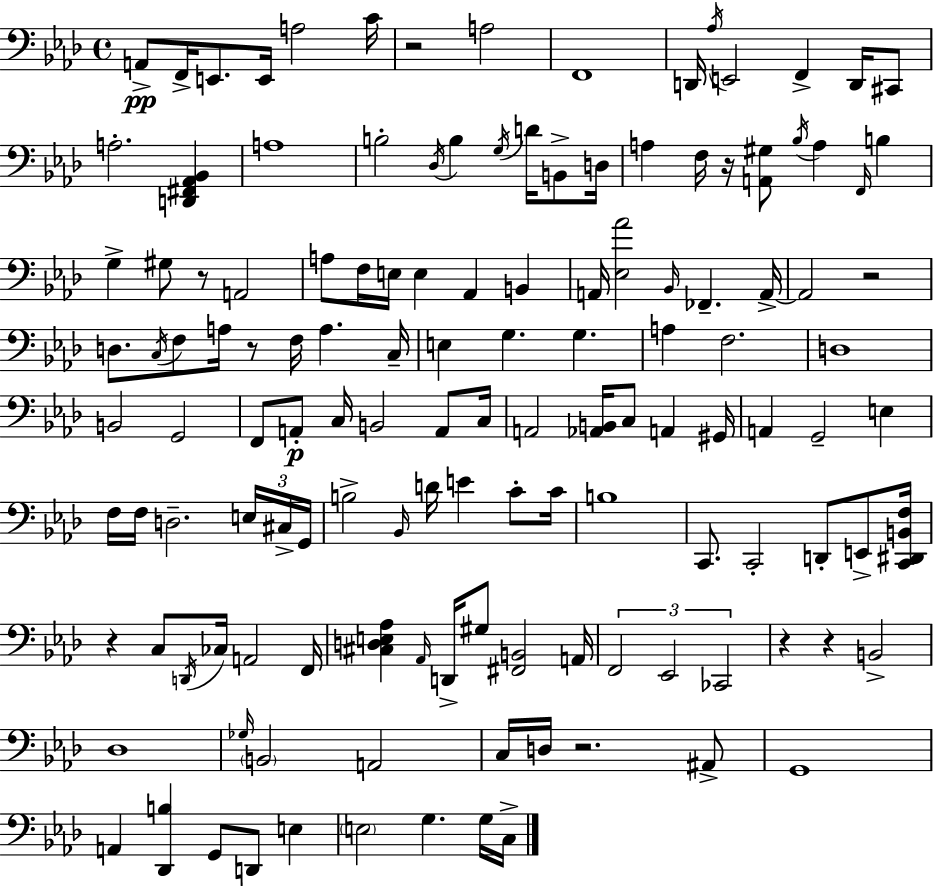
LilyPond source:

{
  \clef bass
  \time 4/4
  \defaultTimeSignature
  \key f \minor
  a,8->\pp f,16-> e,8. e,16 a2 c'16 | r2 a2 | f,1 | d,16 \acciaccatura { aes16 } e,2 f,4-> d,16 cis,8 | \break a2.-. <d, fis, aes, bes,>4 | a1 | b2-. \acciaccatura { des16 } b4 \acciaccatura { g16 } d'16 b,8-> d16 | a4 f16 r16 <a, gis>8 \acciaccatura { bes16 } a4 \grace { f,16 } b4 | \break g4-> gis8 r8 a,2 | a8 f16 e16 e4 aes,4 b,4 | a,16 <ees aes'>2 \grace { bes,16 } fes,4.-- a,16->~ | a,2 r2 | \break d8. \acciaccatura { c16 } f8 a16 r8 f16 a4. c16-- | e4 g4. g4. | a4 f2. | d1 | \break b,2 g,2 | f,8 a,8-.\p c16 b,2 a,8 c16 | a,2 <aes, b,>16 c8 a,4 gis,16 | a,4 g,2-- e4 | \break f16 f16 d2.-- \tuplet 3/2 { e16 cis16-> g,16 } | b2-> \grace { bes,16 } d'16 e'4 c'8-. c'16 | b1 | c,8. c,2-. d,8-. e,8-> <c, dis, b, f>16 | \break r4 c8 \acciaccatura { d,16 } ces16 a,2 f,16 | <cis d e aes>4 \grace { aes,16 } d,16-> gis8 <fis, b,>2 a,16 | \tuplet 3/2 { f,2 ees,2 ces,2 } | r4 r4 b,2-> | \break des1 | \grace { ges16 } \parenthesize b,2 a,2 | c16 d16 r2. ais,8-> | g,1 | \break a,4 <des, b>4 g,8 d,8 e4 | \parenthesize e2 g4. g16 c16-> | \bar "|."
}